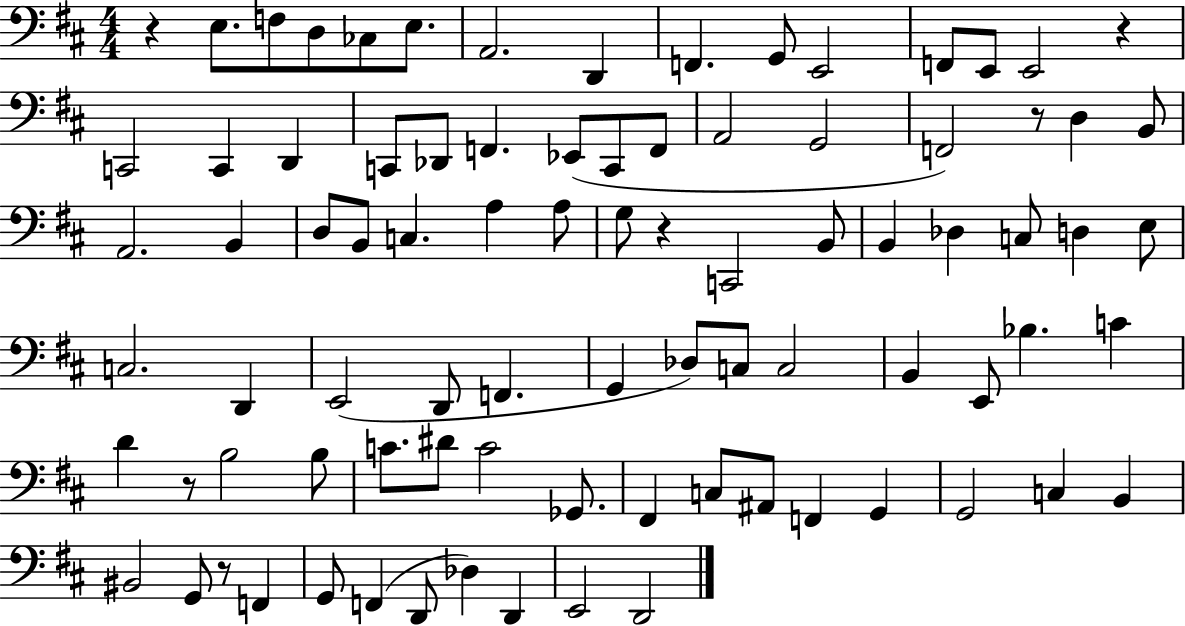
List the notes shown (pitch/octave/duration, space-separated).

R/q E3/e. F3/e D3/e Cb3/e E3/e. A2/h. D2/q F2/q. G2/e E2/h F2/e E2/e E2/h R/q C2/h C2/q D2/q C2/e Db2/e F2/q. Eb2/e C2/e F2/e A2/h G2/h F2/h R/e D3/q B2/e A2/h. B2/q D3/e B2/e C3/q. A3/q A3/e G3/e R/q C2/h B2/e B2/q Db3/q C3/e D3/q E3/e C3/h. D2/q E2/h D2/e F2/q. G2/q Db3/e C3/e C3/h B2/q E2/e Bb3/q. C4/q D4/q R/e B3/h B3/e C4/e. D#4/e C4/h Gb2/e. F#2/q C3/e A#2/e F2/q G2/q G2/h C3/q B2/q B#2/h G2/e R/e F2/q G2/e F2/q D2/e Db3/q D2/q E2/h D2/h